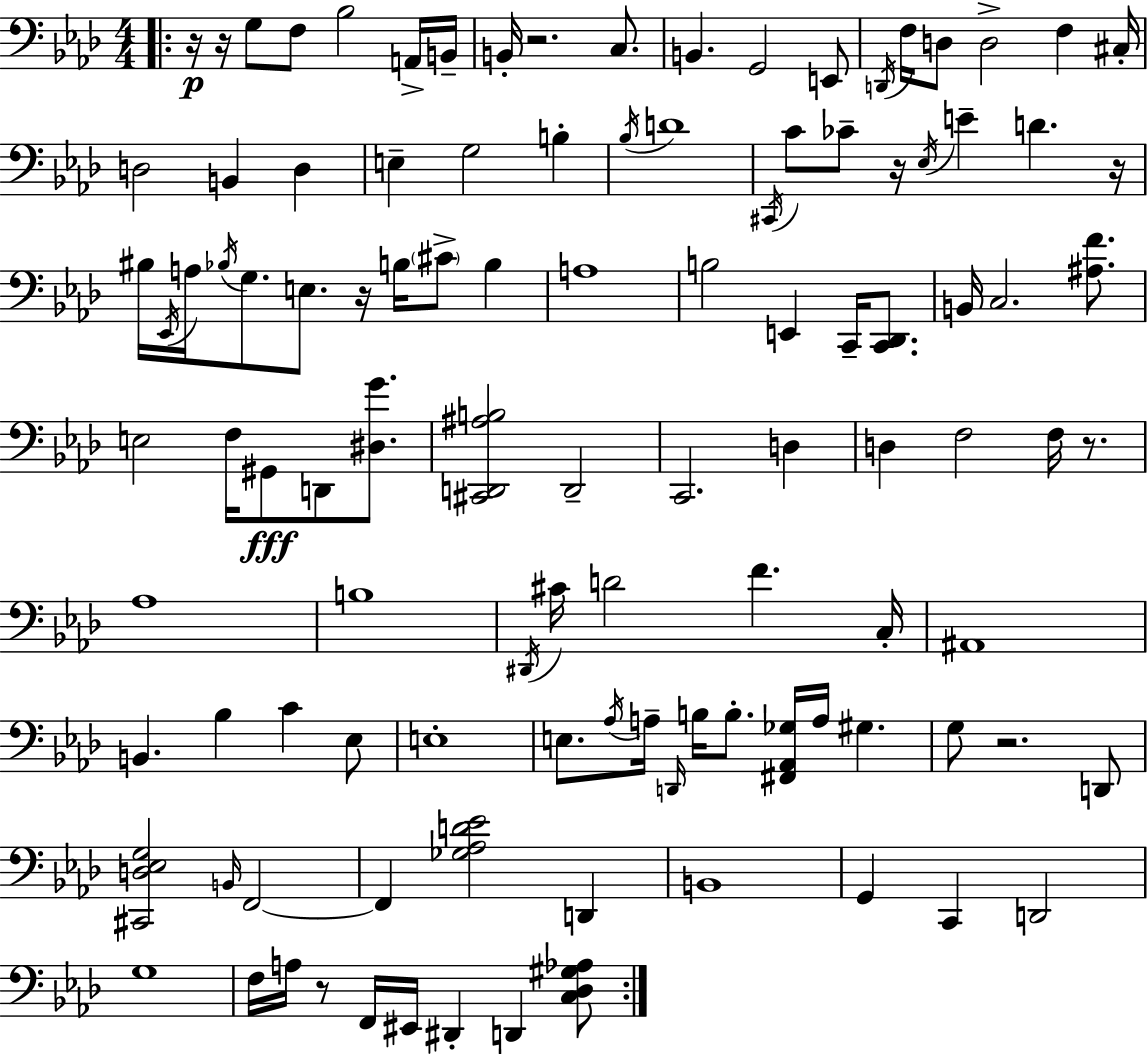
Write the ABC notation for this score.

X:1
T:
M:4/4
L:1/8
K:Ab clef=bass
|: !p!z/2 z/2 G, F, B,4 !accent!=A,,/2 !tenuto!=B,,/2 | .=B,,/2 z6 C,3/2 | =B,,3 G,,4 =E,, | {/=D,,/2} F,/2 =D, !accent!=D,4 F,2 .^C,/2 |
=D,4 =B,,2 =D,2 | !tenuto!=E,2 G,4 .=B,2 | {/B,/2} =D8 | {/^C,,/2} =C !tenuto!_C z/2 {/E,/2} !tenuto!=E2 =D3 z/2 |
^B,/2 {/E,,/2} =A,/2 {/_B,/2} G,3/2 =E,3/2 z/2 =B,/2 !accent!^C =B,2 | =A,8 | =B,4 =E,,2 !tenuto!C,,/2 [C,,D,,]3/2 | =B,,/2 C,6 [^A,F]3/2 |
=E,4 F,/2 !fff!^G,, =D,, [^D,=G]3/2 | [^C,,=D,,^A,=B,]4 !tenuto!=D,,4 | C,,6 =D,2 | =D,2 F,4 F,/2 z3/2 |
A,8 | =B,8 | {/^D,,/2} ^C/2 =D4 F3 .=C,/2 | ^A,,8 |
=B,,3 _B,2 C2 E, | .=E,8 | =E,3/2 {/A,/2} !tenuto!=A,/2 {=D,,/2} =B,/2 .=B,3/2 [^F,,_A,,_G,]/2 =A,/2 ^G,3 | G, z6 =D,, |
[^C,,=D,E,G,]4 {=B,,/2} F,,4- | F,,2 [_G,A,=DE]4 =D,,2 | =B,,8 | G,,2 C,,2 =D,,4 |
G,8 | F,/2 =A,/2 z F,,/2 ^E,,/2 .^D,,2 =D,,2 [C,_D,^G,_A,] :|